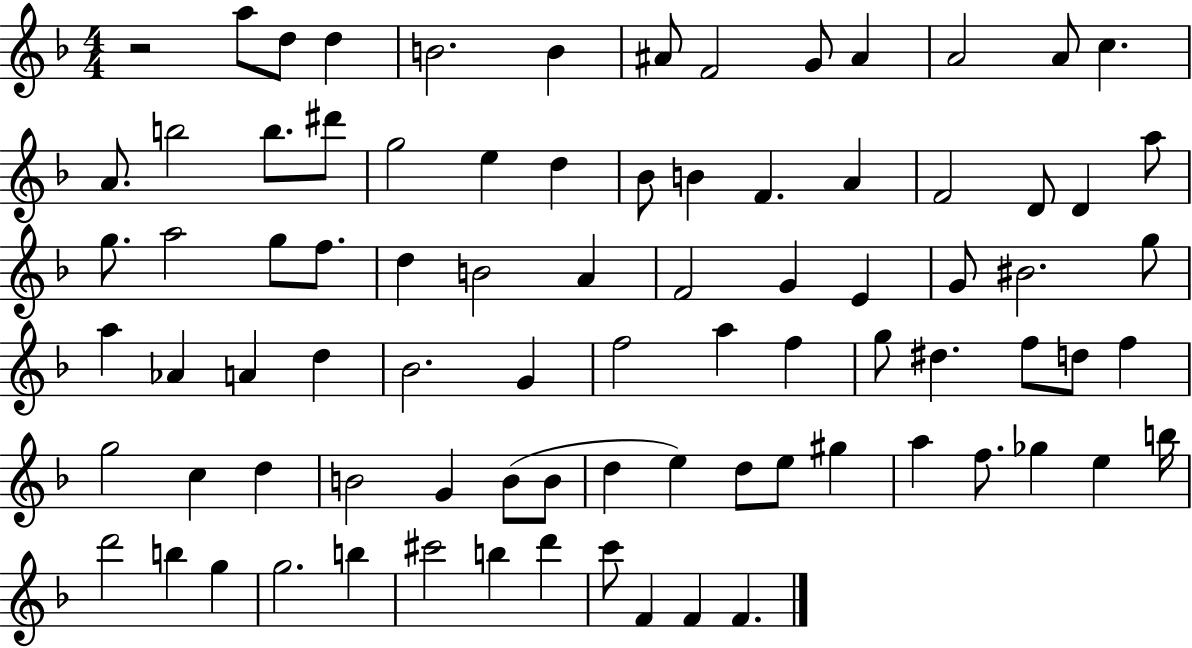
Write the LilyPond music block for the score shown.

{
  \clef treble
  \numericTimeSignature
  \time 4/4
  \key f \major
  r2 a''8 d''8 d''4 | b'2. b'4 | ais'8 f'2 g'8 ais'4 | a'2 a'8 c''4. | \break a'8. b''2 b''8. dis'''8 | g''2 e''4 d''4 | bes'8 b'4 f'4. a'4 | f'2 d'8 d'4 a''8 | \break g''8. a''2 g''8 f''8. | d''4 b'2 a'4 | f'2 g'4 e'4 | g'8 bis'2. g''8 | \break a''4 aes'4 a'4 d''4 | bes'2. g'4 | f''2 a''4 f''4 | g''8 dis''4. f''8 d''8 f''4 | \break g''2 c''4 d''4 | b'2 g'4 b'8( b'8 | d''4 e''4) d''8 e''8 gis''4 | a''4 f''8. ges''4 e''4 b''16 | \break d'''2 b''4 g''4 | g''2. b''4 | cis'''2 b''4 d'''4 | c'''8 f'4 f'4 f'4. | \break \bar "|."
}